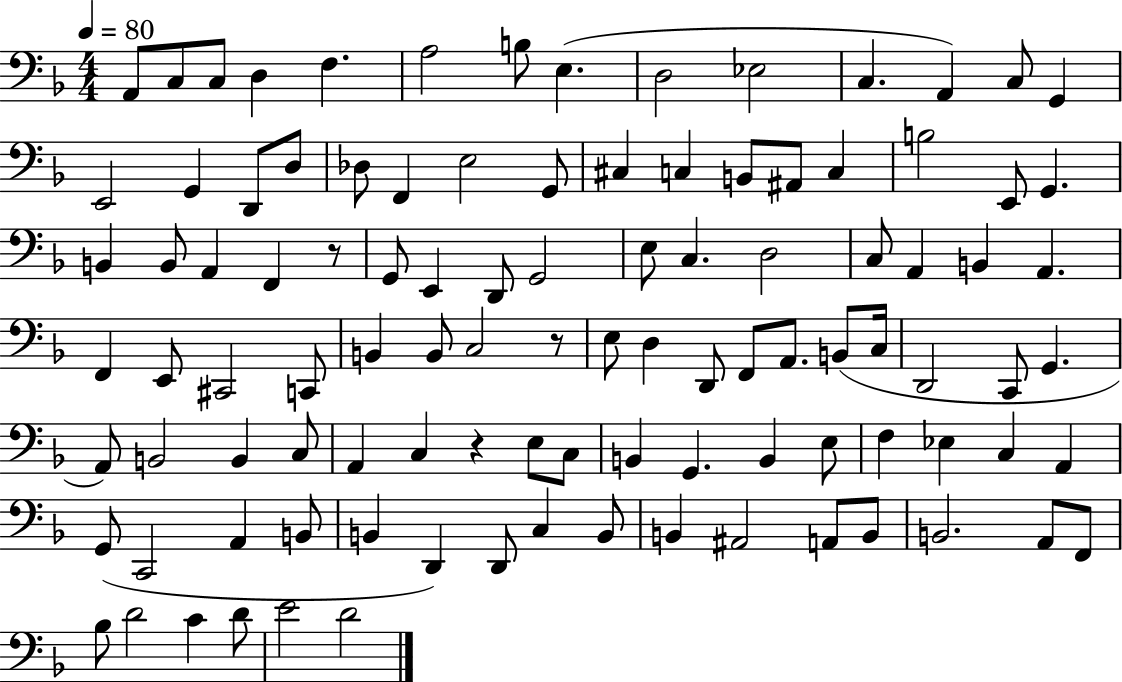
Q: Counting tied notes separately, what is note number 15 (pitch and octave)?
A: E2